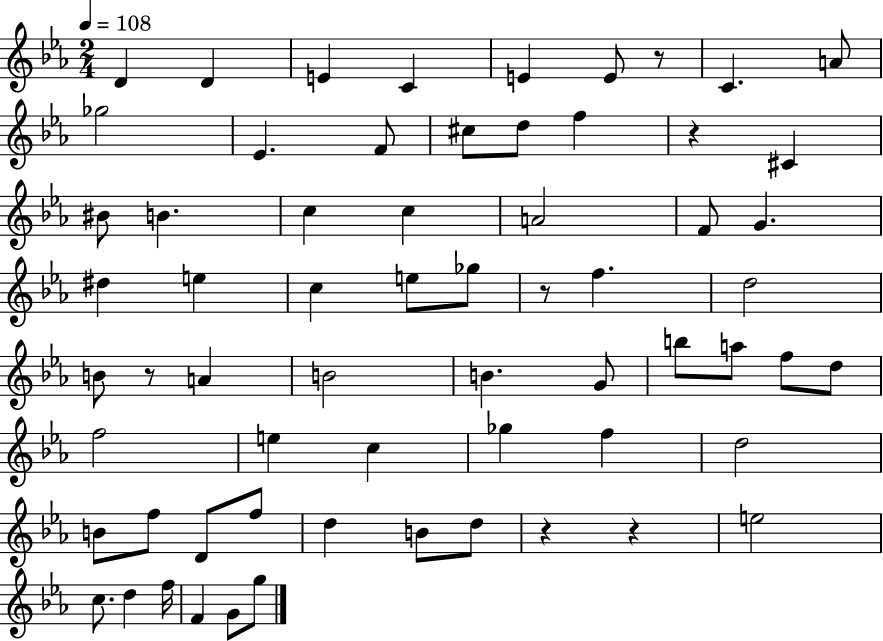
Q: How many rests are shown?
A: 6